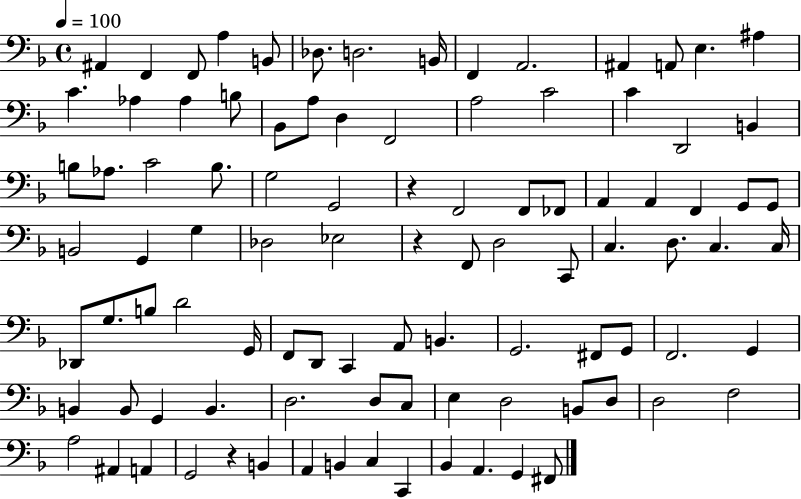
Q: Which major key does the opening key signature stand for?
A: F major